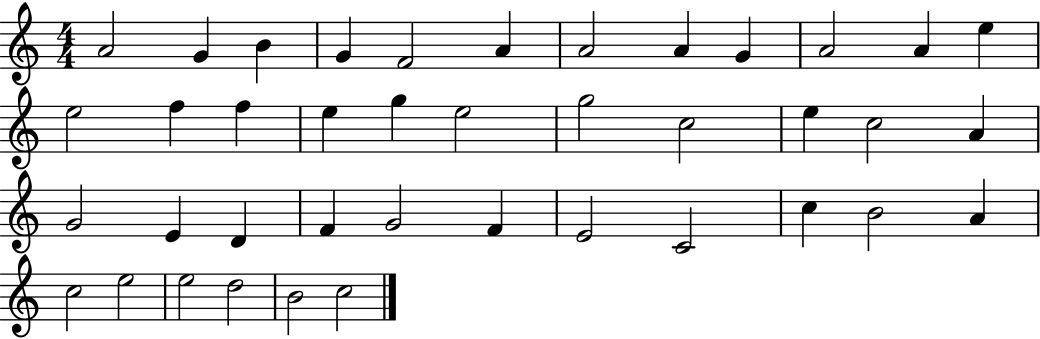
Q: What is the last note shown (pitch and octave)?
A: C5